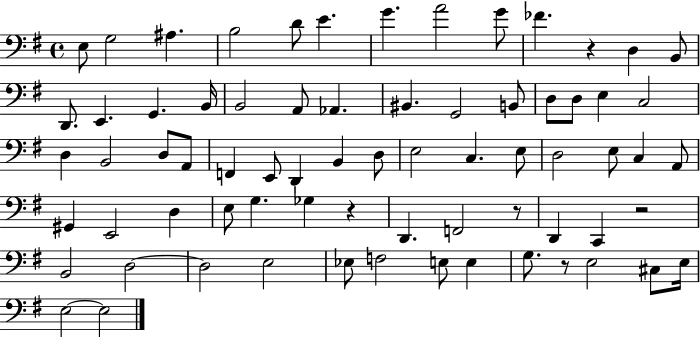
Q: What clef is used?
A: bass